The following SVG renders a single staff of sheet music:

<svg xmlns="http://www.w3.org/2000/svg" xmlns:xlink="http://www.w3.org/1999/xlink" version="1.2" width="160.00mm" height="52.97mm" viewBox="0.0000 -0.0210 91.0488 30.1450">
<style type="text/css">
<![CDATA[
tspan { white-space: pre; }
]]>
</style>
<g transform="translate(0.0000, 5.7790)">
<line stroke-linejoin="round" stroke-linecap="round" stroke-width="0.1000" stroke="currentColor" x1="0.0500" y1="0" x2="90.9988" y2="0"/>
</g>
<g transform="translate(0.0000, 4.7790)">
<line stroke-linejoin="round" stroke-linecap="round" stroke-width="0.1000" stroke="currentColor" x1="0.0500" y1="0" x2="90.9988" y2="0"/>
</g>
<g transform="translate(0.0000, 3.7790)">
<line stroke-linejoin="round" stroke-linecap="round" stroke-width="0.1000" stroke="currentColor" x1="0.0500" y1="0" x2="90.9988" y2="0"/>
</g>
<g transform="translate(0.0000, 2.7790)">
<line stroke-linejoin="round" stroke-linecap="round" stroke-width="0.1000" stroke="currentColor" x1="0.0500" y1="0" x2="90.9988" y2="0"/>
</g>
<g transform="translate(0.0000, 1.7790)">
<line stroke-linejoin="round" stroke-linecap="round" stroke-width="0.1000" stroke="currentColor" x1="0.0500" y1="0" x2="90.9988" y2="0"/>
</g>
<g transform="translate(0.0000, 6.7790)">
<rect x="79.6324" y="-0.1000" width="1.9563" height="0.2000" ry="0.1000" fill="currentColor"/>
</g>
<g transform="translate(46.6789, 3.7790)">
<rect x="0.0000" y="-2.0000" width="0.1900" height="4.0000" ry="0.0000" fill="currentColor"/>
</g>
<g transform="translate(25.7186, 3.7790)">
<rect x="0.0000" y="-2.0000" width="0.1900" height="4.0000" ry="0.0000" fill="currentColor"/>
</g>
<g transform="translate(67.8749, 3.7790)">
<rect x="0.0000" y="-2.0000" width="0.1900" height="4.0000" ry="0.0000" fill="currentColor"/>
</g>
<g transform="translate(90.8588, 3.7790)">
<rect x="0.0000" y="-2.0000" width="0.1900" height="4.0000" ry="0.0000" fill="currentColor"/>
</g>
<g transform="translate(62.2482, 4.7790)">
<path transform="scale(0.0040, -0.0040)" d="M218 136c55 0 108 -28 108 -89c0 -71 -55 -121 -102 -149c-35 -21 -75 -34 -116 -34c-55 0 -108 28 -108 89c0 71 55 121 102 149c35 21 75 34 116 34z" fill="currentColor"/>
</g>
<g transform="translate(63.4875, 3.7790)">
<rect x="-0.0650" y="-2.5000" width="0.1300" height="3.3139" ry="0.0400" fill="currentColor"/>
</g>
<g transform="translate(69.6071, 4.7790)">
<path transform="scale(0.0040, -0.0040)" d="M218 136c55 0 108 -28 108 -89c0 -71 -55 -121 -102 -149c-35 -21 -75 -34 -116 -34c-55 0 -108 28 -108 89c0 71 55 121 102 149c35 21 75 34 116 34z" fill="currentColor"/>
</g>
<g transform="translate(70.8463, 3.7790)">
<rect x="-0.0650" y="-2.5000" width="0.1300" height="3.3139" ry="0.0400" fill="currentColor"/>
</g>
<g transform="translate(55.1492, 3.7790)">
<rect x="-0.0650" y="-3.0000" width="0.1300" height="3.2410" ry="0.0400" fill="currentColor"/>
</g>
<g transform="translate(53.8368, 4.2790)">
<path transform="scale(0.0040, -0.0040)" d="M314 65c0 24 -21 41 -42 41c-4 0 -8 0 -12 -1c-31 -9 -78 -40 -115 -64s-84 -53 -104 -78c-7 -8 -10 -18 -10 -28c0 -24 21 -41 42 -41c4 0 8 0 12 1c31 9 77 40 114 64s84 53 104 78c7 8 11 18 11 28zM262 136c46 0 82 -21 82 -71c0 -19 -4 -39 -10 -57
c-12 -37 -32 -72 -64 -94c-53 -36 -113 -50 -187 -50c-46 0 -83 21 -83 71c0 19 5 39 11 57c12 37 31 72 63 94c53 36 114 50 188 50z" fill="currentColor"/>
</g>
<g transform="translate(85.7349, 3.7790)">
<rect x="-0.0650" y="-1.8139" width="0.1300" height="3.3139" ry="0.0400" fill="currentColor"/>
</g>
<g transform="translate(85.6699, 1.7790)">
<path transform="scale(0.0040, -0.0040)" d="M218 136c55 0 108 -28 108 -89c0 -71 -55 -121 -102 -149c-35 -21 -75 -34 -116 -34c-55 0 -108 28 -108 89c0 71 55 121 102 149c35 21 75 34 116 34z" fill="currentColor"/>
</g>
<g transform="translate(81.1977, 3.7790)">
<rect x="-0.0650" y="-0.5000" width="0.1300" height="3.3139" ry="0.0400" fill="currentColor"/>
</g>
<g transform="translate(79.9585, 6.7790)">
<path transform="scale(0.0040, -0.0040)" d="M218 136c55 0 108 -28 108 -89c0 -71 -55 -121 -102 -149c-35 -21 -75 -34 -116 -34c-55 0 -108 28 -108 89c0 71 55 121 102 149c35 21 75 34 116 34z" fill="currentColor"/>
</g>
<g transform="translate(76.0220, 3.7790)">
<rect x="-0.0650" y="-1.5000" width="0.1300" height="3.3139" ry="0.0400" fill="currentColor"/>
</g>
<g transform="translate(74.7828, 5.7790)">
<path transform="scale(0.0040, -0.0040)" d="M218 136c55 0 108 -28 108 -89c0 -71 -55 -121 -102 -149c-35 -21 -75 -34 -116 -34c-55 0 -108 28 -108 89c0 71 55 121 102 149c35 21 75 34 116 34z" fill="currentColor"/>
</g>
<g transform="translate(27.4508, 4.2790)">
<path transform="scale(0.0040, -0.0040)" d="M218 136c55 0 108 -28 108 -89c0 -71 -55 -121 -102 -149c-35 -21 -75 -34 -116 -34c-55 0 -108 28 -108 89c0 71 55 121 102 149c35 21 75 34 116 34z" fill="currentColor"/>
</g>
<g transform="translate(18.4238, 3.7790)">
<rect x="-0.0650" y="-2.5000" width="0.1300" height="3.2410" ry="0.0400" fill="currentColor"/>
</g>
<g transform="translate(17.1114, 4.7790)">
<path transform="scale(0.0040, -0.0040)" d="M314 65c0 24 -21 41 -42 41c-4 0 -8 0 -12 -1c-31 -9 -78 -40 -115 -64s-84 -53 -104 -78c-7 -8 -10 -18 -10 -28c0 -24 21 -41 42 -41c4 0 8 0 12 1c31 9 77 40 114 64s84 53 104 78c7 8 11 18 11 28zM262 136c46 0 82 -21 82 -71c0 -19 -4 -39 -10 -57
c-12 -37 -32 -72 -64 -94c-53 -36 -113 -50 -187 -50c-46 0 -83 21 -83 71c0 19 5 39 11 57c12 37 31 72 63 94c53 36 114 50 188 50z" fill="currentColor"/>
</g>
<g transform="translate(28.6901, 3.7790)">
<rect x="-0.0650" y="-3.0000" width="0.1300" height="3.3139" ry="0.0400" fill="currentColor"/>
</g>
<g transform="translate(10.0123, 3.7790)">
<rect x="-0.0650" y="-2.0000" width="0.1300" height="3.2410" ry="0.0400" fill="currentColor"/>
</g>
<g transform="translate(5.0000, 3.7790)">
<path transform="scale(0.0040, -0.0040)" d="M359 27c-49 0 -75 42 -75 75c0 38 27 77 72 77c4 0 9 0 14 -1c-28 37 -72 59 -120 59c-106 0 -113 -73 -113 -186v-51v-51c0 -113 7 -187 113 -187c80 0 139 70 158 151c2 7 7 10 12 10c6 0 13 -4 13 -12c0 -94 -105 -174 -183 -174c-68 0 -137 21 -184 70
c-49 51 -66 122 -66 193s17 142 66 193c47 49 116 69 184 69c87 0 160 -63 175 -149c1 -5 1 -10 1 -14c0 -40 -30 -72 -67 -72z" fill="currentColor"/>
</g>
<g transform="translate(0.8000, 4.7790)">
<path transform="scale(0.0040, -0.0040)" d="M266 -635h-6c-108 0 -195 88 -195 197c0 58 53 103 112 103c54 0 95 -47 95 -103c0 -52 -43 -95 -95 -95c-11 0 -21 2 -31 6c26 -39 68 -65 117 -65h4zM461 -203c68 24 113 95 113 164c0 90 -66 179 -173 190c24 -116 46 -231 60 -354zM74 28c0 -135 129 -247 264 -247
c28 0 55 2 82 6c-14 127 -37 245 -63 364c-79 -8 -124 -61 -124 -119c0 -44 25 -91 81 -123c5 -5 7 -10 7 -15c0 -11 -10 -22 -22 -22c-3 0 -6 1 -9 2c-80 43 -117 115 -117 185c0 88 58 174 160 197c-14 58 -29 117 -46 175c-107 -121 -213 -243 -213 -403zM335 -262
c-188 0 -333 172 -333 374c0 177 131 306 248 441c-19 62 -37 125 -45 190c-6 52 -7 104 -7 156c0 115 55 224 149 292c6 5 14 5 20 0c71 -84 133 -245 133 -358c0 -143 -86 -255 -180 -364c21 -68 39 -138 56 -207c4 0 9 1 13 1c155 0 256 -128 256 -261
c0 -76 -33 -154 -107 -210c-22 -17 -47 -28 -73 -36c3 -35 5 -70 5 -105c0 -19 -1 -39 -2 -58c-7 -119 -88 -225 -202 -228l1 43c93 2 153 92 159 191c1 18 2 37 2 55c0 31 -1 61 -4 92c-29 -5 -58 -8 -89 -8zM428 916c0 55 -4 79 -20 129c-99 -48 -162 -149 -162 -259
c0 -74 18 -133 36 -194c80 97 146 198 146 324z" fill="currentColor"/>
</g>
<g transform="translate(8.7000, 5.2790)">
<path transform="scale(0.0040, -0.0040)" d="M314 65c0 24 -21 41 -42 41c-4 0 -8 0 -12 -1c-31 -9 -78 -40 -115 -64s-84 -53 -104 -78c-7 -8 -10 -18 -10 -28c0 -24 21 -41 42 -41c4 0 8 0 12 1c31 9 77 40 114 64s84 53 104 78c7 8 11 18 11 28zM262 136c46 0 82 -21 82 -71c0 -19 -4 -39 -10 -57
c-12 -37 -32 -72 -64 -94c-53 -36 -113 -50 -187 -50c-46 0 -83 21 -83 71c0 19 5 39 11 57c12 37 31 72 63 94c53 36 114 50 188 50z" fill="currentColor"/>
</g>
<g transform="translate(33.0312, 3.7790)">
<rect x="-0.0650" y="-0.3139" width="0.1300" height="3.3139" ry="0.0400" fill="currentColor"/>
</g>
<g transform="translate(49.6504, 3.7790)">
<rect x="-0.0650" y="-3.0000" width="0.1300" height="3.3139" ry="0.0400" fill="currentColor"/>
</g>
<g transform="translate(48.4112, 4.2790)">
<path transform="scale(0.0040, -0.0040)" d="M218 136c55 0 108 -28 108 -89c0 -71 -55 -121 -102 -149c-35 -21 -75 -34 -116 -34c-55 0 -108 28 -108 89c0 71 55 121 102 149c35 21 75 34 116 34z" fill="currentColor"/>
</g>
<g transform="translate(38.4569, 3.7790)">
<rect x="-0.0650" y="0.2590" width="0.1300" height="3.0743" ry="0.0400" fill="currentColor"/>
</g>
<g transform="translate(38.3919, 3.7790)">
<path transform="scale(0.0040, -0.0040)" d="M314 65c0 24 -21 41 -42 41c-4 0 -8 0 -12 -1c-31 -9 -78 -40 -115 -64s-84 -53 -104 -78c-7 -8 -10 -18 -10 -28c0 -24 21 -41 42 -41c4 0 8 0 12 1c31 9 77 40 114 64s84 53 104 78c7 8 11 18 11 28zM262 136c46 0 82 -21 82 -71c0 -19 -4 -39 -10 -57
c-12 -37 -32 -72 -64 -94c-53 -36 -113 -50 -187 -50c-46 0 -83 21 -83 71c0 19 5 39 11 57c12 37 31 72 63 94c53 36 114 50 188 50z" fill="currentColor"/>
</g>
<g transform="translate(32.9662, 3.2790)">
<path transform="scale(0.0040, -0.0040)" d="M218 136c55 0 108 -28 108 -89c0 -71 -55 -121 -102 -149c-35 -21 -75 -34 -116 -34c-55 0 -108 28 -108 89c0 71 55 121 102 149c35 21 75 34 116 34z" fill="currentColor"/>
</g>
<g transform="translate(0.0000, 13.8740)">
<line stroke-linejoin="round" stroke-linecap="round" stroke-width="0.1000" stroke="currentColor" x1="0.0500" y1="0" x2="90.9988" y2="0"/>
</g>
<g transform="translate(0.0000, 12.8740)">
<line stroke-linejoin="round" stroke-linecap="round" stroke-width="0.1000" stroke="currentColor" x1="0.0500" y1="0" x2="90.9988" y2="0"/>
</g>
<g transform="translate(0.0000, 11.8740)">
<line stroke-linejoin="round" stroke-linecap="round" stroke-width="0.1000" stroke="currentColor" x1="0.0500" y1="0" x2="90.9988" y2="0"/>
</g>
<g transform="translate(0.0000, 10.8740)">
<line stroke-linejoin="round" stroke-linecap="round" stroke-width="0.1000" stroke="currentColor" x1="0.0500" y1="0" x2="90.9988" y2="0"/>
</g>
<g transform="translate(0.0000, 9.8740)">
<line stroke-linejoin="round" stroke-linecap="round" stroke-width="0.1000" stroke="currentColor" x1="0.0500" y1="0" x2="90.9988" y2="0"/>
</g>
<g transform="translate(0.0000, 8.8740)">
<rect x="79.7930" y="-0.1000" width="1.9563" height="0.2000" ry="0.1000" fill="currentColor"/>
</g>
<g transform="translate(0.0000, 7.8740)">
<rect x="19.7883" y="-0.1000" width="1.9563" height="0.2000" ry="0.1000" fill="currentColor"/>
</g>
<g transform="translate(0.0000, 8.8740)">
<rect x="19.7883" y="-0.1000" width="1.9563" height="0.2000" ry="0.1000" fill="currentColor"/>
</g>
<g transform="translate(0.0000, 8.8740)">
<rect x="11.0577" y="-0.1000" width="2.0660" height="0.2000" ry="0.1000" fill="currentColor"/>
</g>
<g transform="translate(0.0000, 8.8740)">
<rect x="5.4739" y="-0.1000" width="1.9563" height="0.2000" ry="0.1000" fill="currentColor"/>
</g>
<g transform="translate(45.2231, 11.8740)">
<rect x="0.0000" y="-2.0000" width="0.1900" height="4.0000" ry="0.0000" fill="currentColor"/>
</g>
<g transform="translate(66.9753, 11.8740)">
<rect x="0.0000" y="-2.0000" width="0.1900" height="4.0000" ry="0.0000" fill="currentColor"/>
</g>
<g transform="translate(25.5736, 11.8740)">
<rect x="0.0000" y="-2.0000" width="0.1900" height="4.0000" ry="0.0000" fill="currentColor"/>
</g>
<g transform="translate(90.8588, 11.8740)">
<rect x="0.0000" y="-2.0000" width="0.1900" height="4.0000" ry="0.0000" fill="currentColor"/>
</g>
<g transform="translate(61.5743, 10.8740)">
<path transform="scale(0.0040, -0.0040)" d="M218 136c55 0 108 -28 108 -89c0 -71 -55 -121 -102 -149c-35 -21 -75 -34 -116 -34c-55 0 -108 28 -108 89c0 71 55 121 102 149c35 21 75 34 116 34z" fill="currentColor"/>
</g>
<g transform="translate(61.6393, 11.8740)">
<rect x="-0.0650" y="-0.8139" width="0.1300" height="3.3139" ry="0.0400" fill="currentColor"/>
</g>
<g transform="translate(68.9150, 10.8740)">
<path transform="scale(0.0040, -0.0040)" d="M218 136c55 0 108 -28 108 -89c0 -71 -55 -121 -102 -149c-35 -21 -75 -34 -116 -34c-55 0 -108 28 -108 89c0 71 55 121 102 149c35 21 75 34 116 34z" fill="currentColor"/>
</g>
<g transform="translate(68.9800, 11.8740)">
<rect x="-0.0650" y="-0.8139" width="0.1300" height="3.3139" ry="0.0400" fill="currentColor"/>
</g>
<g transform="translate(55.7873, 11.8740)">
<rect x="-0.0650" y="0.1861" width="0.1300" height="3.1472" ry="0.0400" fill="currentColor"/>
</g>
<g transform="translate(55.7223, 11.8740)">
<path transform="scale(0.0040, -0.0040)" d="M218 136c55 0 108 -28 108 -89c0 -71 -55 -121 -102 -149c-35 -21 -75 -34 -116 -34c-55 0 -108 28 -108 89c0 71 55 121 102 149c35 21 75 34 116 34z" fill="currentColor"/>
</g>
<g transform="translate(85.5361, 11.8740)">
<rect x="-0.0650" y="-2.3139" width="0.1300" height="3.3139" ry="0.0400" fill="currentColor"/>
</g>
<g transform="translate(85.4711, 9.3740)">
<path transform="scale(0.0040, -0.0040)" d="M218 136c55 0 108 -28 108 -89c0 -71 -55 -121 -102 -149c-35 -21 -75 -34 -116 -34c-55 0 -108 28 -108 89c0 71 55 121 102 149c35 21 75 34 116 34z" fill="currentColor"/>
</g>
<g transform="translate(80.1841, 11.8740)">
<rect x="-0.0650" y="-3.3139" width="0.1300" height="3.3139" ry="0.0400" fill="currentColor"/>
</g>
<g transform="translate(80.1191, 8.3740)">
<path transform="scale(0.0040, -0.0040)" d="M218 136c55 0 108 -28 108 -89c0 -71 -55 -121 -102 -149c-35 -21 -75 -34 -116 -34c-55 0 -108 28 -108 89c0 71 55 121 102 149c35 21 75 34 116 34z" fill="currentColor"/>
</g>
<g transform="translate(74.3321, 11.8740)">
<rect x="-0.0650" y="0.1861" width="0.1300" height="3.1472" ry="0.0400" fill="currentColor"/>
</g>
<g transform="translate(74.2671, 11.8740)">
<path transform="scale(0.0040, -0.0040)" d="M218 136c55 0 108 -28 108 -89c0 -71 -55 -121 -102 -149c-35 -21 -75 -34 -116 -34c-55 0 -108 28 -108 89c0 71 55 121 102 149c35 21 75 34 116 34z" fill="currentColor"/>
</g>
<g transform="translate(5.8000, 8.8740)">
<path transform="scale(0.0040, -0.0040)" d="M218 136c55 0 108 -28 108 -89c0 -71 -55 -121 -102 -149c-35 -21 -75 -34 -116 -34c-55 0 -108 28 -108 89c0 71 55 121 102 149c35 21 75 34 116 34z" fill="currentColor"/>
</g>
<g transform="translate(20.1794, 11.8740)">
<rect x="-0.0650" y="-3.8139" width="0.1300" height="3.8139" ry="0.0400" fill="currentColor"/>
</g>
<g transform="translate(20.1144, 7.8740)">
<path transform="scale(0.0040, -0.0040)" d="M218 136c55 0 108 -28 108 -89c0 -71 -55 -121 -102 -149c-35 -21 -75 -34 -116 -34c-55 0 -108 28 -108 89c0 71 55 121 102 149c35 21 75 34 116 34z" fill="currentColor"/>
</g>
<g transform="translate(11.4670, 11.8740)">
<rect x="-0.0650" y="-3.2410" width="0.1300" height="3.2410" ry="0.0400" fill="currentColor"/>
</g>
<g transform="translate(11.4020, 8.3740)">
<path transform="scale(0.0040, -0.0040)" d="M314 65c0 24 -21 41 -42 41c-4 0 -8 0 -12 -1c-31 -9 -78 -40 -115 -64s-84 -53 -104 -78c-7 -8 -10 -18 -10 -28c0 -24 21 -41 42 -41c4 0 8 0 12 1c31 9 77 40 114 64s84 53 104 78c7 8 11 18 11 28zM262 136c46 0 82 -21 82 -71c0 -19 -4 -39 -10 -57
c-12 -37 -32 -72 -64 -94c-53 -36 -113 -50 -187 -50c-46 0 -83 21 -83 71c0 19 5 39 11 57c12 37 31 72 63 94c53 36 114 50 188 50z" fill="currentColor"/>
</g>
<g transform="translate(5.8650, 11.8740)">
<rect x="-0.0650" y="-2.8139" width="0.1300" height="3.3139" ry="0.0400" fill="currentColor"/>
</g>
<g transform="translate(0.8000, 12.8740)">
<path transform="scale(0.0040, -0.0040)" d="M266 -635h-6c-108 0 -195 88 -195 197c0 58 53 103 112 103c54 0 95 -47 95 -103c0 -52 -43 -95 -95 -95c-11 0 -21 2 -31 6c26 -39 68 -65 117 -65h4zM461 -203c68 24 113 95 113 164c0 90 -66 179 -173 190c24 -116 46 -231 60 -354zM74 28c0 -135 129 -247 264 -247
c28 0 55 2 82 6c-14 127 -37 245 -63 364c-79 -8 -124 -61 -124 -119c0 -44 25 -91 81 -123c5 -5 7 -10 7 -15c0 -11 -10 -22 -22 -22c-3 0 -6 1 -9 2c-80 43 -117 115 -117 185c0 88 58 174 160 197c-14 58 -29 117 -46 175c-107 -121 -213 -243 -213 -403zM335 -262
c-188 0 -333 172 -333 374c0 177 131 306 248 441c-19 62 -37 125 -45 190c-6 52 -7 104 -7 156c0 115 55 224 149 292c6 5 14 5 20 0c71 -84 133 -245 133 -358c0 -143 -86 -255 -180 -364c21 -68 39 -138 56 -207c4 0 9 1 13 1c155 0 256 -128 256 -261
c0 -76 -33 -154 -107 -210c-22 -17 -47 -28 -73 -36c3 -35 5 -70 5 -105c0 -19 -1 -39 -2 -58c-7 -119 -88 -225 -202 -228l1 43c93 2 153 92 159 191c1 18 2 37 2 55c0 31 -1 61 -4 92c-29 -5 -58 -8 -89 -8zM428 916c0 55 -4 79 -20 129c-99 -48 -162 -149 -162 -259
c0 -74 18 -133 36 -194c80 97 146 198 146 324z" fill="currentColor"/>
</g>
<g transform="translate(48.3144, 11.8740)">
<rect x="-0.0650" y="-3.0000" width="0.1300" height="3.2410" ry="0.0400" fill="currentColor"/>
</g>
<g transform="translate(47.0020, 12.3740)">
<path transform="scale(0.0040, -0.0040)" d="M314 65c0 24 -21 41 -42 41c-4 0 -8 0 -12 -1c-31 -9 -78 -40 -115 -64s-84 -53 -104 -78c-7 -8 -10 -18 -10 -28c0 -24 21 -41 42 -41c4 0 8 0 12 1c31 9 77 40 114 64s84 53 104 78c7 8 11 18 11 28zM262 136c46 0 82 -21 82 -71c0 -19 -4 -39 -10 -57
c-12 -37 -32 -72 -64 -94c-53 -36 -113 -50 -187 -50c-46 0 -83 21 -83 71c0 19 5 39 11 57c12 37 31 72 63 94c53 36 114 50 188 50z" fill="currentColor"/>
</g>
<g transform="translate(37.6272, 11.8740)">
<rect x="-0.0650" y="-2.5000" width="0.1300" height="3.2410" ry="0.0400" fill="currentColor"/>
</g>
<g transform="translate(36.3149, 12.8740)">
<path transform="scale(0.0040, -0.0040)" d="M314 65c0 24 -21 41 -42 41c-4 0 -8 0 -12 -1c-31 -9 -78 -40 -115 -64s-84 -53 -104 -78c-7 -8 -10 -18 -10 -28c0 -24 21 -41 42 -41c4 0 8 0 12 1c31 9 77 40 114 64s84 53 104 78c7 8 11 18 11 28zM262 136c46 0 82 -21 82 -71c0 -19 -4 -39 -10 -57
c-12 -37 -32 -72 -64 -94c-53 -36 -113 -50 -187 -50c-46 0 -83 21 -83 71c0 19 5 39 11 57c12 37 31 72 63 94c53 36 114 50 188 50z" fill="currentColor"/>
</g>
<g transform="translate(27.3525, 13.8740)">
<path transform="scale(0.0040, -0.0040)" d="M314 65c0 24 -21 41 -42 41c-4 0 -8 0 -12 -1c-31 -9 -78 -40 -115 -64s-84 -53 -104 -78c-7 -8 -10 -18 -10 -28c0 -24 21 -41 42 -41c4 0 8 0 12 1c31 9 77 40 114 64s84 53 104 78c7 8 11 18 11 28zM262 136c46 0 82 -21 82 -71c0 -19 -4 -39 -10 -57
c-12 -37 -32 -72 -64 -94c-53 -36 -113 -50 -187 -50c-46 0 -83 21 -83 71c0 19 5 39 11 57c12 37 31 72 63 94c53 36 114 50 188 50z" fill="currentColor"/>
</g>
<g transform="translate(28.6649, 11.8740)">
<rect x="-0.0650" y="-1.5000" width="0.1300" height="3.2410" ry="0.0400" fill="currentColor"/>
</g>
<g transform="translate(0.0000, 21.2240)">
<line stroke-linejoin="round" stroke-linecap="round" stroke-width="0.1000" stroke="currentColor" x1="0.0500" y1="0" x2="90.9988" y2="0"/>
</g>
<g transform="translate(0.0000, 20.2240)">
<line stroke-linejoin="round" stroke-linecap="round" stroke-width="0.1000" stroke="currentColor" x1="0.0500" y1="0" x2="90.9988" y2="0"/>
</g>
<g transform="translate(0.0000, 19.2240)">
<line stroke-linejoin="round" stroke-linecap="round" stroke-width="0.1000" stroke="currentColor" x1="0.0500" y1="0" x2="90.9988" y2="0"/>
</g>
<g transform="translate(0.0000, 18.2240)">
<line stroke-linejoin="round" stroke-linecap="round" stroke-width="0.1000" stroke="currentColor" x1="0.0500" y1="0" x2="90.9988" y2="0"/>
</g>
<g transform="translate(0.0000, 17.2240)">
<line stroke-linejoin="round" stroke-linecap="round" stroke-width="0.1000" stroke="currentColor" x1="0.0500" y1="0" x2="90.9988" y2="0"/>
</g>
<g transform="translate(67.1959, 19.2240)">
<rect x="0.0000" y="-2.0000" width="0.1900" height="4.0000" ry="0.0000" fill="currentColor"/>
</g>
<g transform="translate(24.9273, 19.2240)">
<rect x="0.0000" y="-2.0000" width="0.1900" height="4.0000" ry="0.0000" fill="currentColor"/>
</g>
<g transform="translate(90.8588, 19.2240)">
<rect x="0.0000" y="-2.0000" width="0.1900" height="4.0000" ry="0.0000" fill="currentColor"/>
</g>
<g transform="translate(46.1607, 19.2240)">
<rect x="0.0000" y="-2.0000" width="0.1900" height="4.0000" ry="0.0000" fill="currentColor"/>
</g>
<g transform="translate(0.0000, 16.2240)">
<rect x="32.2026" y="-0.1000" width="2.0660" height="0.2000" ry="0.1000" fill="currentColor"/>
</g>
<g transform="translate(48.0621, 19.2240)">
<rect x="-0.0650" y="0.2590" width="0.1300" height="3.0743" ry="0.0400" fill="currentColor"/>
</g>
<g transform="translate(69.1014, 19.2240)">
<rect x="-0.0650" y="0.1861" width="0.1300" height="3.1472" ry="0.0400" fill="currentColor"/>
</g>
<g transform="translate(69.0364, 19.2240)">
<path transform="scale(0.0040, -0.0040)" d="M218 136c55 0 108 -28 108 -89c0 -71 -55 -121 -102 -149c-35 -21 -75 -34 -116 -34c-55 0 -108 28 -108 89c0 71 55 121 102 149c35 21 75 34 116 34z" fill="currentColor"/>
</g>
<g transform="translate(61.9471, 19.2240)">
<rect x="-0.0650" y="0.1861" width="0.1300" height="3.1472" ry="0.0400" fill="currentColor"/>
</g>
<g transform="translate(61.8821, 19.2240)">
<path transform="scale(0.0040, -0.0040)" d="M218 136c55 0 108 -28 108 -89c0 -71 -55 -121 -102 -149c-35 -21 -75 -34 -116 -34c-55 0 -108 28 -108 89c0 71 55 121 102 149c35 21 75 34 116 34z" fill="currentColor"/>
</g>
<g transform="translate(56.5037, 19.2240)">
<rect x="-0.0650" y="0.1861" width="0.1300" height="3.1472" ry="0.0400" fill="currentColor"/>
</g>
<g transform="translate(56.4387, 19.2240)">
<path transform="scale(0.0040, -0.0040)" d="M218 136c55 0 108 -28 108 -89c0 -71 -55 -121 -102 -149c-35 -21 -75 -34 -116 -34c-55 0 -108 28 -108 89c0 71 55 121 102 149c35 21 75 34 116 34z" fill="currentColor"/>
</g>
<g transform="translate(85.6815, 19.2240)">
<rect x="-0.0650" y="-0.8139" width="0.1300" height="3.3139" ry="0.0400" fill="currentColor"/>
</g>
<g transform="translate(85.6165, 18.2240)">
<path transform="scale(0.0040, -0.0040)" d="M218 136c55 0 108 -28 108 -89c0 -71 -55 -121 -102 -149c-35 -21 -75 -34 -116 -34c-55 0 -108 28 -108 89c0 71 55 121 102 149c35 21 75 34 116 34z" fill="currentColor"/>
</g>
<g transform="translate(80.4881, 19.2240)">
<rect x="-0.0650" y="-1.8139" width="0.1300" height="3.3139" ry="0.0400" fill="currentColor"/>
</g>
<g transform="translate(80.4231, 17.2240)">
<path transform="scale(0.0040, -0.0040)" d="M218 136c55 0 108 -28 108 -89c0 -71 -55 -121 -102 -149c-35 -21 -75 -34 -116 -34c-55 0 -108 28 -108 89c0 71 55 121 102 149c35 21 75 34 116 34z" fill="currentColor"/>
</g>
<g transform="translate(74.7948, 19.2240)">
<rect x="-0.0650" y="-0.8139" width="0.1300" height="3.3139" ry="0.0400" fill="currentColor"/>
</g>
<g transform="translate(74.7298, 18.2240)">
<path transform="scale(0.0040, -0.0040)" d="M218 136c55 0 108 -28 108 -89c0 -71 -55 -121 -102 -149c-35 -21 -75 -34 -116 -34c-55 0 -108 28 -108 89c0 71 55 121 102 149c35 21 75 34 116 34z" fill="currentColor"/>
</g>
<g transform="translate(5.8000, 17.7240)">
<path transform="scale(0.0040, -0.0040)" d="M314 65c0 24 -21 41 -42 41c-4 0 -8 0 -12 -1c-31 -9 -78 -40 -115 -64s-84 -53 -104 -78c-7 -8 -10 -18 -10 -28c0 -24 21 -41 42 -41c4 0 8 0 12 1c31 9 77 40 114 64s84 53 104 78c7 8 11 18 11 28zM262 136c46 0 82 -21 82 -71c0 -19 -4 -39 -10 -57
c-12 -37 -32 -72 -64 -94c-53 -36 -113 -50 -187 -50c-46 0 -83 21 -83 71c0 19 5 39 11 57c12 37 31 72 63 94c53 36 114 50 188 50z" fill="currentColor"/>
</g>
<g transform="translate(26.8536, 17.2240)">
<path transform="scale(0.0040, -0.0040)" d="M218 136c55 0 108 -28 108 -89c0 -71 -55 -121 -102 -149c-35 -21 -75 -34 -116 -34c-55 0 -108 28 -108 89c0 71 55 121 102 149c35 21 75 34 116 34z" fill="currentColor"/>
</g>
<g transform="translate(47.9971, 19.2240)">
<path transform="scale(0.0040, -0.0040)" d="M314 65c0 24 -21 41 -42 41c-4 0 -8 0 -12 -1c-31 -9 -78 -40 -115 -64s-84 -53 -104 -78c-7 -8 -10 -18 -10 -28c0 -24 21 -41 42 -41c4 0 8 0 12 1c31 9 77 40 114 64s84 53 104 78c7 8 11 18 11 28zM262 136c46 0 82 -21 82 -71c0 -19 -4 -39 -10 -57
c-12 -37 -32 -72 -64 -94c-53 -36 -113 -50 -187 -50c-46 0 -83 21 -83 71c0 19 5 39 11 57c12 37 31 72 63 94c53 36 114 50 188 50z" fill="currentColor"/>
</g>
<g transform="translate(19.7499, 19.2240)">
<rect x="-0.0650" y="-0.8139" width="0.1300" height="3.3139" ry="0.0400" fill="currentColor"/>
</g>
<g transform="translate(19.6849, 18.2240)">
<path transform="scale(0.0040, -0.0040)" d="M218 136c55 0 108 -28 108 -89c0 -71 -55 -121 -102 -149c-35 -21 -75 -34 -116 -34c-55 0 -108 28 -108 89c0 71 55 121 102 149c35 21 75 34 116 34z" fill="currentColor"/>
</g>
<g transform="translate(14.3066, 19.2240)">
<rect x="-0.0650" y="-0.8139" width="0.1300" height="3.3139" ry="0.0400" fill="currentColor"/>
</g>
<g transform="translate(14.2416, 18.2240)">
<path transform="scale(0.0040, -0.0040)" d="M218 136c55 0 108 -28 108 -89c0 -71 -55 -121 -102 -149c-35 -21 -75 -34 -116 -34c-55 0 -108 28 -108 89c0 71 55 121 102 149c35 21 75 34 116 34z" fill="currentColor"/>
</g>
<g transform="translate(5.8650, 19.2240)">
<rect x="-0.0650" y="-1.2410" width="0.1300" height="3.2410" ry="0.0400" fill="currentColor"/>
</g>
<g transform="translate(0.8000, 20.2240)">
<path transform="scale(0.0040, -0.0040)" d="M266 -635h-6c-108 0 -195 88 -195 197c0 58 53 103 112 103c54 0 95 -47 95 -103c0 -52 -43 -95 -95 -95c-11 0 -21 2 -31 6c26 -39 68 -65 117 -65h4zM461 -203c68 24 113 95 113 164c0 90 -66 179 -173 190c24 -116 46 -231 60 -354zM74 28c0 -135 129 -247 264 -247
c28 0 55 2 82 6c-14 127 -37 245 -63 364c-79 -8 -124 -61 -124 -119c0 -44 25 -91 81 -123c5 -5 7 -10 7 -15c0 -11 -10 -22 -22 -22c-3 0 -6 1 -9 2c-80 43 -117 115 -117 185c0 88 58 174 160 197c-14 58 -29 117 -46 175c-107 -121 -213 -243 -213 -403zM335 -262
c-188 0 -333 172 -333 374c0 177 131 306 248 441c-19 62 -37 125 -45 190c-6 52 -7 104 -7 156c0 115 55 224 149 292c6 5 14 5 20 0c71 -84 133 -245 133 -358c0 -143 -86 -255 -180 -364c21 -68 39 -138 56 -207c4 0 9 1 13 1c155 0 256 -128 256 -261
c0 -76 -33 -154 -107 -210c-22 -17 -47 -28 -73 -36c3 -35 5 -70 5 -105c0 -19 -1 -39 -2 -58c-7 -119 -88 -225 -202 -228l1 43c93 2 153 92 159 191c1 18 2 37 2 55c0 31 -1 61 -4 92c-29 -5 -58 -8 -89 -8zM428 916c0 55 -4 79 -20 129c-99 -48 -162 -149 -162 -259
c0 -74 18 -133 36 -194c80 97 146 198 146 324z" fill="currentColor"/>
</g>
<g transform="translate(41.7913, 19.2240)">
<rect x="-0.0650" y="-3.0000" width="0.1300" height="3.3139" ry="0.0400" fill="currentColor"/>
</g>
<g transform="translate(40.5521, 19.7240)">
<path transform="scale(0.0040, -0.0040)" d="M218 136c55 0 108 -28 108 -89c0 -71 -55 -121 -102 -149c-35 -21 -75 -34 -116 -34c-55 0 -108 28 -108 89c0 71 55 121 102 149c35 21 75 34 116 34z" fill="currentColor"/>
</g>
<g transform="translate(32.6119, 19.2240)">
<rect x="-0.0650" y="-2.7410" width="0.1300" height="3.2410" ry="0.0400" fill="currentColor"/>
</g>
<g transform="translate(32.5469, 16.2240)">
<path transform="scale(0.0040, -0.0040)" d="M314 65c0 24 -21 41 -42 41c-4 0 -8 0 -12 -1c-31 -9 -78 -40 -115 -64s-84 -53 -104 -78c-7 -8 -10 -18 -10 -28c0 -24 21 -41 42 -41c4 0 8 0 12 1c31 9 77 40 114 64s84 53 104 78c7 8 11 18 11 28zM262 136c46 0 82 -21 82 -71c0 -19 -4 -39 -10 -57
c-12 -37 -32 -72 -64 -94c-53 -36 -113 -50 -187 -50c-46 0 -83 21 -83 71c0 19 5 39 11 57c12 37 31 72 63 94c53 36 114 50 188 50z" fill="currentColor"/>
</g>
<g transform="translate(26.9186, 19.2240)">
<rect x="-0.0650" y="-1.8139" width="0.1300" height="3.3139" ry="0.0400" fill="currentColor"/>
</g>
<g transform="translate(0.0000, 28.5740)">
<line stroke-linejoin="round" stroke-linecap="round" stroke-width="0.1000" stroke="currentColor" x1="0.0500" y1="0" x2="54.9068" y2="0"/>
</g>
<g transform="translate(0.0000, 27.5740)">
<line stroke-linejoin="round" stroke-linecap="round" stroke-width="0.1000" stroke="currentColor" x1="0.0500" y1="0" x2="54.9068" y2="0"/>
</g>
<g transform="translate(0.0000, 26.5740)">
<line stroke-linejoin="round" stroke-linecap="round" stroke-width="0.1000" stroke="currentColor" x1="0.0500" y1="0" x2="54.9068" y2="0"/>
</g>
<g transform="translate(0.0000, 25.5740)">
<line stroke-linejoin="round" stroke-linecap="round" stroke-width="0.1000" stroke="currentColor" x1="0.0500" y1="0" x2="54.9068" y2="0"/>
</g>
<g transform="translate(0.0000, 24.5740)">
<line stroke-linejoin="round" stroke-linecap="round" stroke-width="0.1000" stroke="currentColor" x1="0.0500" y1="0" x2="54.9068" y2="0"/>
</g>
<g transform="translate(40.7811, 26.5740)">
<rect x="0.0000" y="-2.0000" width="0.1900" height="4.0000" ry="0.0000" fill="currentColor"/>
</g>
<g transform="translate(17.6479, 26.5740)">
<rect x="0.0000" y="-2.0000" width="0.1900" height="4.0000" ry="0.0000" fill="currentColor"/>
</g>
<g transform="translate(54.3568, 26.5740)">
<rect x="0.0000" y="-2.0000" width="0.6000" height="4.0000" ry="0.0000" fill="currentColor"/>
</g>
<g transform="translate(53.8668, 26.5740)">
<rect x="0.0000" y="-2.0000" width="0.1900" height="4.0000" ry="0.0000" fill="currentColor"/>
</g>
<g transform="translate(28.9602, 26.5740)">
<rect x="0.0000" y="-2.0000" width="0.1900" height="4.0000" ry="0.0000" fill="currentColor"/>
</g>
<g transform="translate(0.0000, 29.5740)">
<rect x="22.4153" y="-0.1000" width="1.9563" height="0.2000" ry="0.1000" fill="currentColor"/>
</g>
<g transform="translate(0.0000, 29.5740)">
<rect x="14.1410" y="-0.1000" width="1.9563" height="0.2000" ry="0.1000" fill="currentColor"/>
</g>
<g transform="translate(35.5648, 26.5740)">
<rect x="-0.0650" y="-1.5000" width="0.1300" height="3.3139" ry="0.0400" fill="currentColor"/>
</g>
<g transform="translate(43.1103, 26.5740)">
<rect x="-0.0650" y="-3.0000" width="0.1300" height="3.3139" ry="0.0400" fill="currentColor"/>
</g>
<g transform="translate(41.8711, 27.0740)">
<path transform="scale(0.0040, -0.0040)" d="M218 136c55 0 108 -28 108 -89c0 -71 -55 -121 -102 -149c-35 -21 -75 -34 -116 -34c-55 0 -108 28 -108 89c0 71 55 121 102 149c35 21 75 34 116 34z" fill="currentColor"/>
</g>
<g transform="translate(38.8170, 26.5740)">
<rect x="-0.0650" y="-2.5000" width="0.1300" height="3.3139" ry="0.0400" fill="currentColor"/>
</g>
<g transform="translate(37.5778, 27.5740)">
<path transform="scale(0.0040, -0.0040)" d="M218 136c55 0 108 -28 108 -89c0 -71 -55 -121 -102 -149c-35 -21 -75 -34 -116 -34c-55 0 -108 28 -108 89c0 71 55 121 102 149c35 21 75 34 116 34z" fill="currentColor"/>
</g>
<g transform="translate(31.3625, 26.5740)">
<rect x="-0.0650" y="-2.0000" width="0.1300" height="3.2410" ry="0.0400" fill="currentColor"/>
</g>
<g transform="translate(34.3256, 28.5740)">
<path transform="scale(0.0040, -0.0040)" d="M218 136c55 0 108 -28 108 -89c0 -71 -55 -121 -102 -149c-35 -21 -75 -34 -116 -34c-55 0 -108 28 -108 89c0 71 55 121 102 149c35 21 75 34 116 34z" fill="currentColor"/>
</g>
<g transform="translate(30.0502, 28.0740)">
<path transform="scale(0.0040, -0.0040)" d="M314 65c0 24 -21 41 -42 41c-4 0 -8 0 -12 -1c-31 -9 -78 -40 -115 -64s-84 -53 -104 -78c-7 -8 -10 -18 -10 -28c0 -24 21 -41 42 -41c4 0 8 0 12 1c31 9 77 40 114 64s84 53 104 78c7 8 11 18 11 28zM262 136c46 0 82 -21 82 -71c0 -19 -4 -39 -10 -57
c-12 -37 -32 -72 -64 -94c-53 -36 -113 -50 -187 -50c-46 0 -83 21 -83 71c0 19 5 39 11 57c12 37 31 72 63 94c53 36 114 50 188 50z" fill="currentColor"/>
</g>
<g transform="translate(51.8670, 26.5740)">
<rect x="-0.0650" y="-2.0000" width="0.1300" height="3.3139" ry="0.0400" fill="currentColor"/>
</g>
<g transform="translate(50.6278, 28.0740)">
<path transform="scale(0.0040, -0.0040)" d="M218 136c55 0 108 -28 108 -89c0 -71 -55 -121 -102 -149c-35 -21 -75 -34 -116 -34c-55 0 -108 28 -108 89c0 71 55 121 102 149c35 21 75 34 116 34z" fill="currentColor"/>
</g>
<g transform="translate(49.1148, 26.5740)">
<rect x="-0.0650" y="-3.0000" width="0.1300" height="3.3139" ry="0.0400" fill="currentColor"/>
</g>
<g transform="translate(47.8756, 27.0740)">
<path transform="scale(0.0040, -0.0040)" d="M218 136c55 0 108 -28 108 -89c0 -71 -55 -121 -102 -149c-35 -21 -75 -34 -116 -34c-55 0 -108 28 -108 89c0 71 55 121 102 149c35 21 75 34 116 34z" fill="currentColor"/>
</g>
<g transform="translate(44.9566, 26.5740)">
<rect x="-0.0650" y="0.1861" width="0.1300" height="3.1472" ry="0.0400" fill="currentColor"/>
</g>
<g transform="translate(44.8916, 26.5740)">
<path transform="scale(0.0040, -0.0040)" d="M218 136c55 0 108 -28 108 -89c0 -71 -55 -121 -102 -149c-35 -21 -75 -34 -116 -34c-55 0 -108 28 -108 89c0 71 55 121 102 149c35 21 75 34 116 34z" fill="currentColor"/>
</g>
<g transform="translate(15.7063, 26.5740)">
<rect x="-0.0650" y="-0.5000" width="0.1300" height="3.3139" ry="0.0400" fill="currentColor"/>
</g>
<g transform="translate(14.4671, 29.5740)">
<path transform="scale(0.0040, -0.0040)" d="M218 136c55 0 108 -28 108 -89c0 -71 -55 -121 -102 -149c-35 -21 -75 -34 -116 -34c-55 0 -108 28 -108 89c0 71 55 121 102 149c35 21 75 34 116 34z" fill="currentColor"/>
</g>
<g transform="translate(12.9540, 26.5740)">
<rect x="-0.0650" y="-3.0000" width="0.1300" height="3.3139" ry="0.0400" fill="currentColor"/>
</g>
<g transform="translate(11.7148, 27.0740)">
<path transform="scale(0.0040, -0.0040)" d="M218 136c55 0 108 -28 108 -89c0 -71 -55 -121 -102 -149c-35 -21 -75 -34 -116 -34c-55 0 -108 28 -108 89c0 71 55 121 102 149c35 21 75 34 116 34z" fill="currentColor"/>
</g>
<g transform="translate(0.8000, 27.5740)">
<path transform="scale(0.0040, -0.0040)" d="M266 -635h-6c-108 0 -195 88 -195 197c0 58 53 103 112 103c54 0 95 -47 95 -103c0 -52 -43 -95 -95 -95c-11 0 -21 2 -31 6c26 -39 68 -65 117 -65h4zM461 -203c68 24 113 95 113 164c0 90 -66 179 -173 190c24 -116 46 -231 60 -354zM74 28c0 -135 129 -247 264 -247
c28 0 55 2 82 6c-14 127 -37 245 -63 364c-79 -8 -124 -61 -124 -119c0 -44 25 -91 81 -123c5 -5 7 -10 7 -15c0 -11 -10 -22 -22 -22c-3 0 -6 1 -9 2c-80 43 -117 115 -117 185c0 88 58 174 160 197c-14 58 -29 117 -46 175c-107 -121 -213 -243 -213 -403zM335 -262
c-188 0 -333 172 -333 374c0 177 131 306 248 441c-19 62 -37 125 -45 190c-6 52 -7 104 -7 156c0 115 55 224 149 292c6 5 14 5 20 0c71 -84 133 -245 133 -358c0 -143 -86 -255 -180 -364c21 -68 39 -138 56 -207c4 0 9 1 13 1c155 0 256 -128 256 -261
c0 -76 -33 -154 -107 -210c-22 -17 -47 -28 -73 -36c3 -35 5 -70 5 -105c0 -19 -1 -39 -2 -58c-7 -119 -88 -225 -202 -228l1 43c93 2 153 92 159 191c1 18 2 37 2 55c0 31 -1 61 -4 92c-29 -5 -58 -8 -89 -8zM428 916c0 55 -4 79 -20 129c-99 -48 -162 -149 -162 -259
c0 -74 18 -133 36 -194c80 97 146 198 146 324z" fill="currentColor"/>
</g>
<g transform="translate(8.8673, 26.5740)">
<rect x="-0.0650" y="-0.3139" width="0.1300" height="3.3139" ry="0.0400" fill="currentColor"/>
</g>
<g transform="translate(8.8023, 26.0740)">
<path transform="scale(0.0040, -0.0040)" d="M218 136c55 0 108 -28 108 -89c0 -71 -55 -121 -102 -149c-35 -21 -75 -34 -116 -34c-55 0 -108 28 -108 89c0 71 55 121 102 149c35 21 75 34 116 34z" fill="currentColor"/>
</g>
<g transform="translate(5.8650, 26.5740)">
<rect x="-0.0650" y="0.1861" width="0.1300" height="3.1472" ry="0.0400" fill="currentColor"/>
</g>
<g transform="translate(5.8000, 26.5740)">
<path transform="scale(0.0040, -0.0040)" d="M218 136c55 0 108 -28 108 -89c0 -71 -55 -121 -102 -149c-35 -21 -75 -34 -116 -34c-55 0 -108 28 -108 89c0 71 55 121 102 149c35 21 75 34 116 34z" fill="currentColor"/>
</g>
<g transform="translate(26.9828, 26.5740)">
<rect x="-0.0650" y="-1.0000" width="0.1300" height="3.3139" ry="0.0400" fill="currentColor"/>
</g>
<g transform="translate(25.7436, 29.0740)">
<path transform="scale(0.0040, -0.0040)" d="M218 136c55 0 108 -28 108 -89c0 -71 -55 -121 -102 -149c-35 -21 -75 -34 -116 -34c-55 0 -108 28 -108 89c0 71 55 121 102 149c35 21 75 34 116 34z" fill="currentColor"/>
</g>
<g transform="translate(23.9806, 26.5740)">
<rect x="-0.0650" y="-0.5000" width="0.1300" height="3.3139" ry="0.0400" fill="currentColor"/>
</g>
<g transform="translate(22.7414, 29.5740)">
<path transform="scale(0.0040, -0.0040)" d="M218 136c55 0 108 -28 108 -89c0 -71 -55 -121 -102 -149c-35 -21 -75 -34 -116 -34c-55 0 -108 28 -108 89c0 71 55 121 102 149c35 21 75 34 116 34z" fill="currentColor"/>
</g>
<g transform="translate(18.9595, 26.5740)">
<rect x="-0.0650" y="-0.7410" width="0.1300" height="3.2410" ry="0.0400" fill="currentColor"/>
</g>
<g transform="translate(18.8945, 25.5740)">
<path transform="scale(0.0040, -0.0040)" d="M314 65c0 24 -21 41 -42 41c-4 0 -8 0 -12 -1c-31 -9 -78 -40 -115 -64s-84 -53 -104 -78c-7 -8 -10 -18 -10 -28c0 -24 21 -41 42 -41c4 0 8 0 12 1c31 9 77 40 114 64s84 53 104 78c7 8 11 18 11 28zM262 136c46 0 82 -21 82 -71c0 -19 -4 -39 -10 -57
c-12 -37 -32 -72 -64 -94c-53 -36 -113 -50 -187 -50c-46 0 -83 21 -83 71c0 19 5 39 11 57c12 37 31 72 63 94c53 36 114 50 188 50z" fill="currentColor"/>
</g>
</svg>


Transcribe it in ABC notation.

X:1
T:
M:C
L:1/8
K:C
F4 G4 | A2 c2 B4 | A2 A4 G2 | G2 E2 C2 f2 |
a2 b4 c'2 | E4 G4 | A4 B2 d2 | d2 B2 b2 g2 |
e4 d2 d2 | f2 a4 A2 | B4 B2 B2 | B2 d2 f2 d2 |
B2 c2 A2 C2 | d4 C2 D2 | F4 E2 G2 | A2 B2 A2 F2 |]